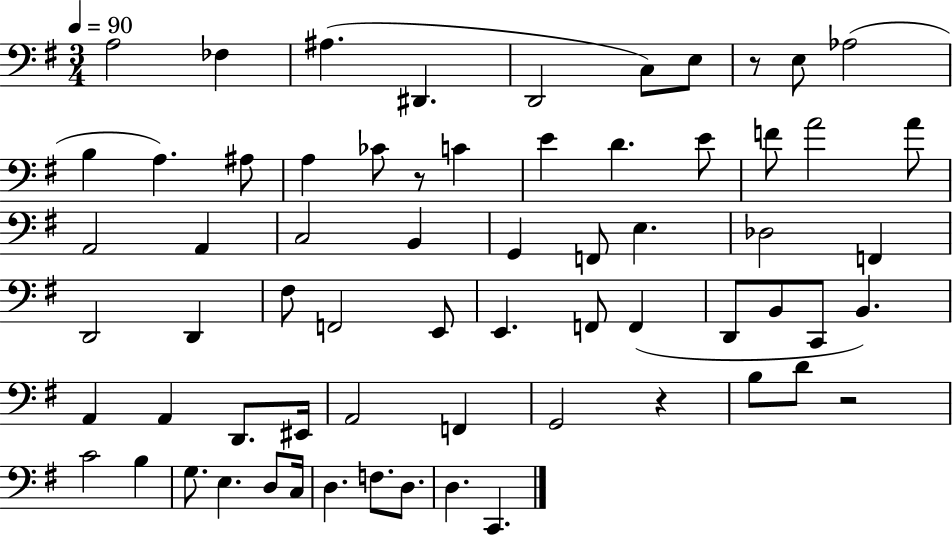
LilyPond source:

{
  \clef bass
  \numericTimeSignature
  \time 3/4
  \key g \major
  \tempo 4 = 90
  a2 fes4 | ais4.( dis,4. | d,2 c8) e8 | r8 e8 aes2( | \break b4 a4.) ais8 | a4 ces'8 r8 c'4 | e'4 d'4. e'8 | f'8 a'2 a'8 | \break a,2 a,4 | c2 b,4 | g,4 f,8 e4. | des2 f,4 | \break d,2 d,4 | fis8 f,2 e,8 | e,4. f,8 f,4( | d,8 b,8 c,8 b,4.) | \break a,4 a,4 d,8. eis,16 | a,2 f,4 | g,2 r4 | b8 d'8 r2 | \break c'2 b4 | g8. e4. d8 c16 | d4. f8. d8. | d4. c,4. | \break \bar "|."
}